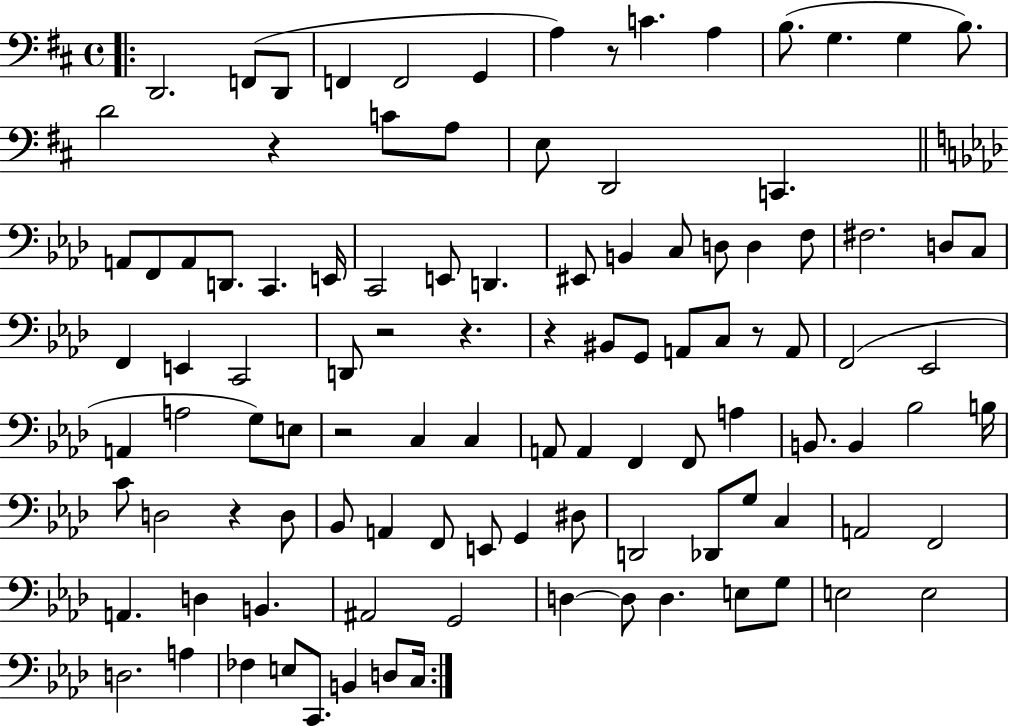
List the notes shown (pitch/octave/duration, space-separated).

D2/h. F2/e D2/e F2/q F2/h G2/q A3/q R/e C4/q. A3/q B3/e. G3/q. G3/q B3/e. D4/h R/q C4/e A3/e E3/e D2/h C2/q. A2/e F2/e A2/e D2/e. C2/q. E2/s C2/h E2/e D2/q. E#2/e B2/q C3/e D3/e D3/q F3/e F#3/h. D3/e C3/e F2/q E2/q C2/h D2/e R/h R/q. R/q B#2/e G2/e A2/e C3/e R/e A2/e F2/h Eb2/h A2/q A3/h G3/e E3/e R/h C3/q C3/q A2/e A2/q F2/q F2/e A3/q B2/e. B2/q Bb3/h B3/s C4/e D3/h R/q D3/e Bb2/e A2/q F2/e E2/e G2/q D#3/e D2/h Db2/e G3/e C3/q A2/h F2/h A2/q. D3/q B2/q. A#2/h G2/h D3/q D3/e D3/q. E3/e G3/e E3/h E3/h D3/h. A3/q Fb3/q E3/e C2/e. B2/q D3/e C3/s